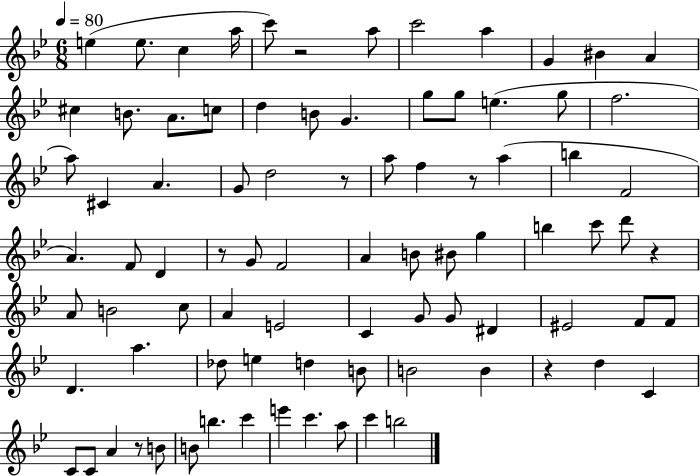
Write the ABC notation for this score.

X:1
T:
M:6/8
L:1/8
Q:1/4=80
K:Bb
(=e2 =e3/2 c2 a/2 | c') z4 a | c'4 a2 | G2 ^B2 A2 |
^c2 =B3/2 A3/2 =c | d2 =B G3 | g g (=e3 g | f6 |
a) ^C2 A3 | G d4 z | a f2 z (a2 | =b2 F4 |
A3) F D2 | z G F4 | A2 =B ^B g2 | =b2 c' d' z2 |
A =B4 c | A2 =E4 | C2 G G ^D2 | ^E4 F F |
D3 a3 | _d =e2 =d2 =B | =B4 =B2 | z2 d2 C2 |
C C A2 z =B | =B =b3 c'2 | =e'2 c'3 a | c'2 =b4 |]